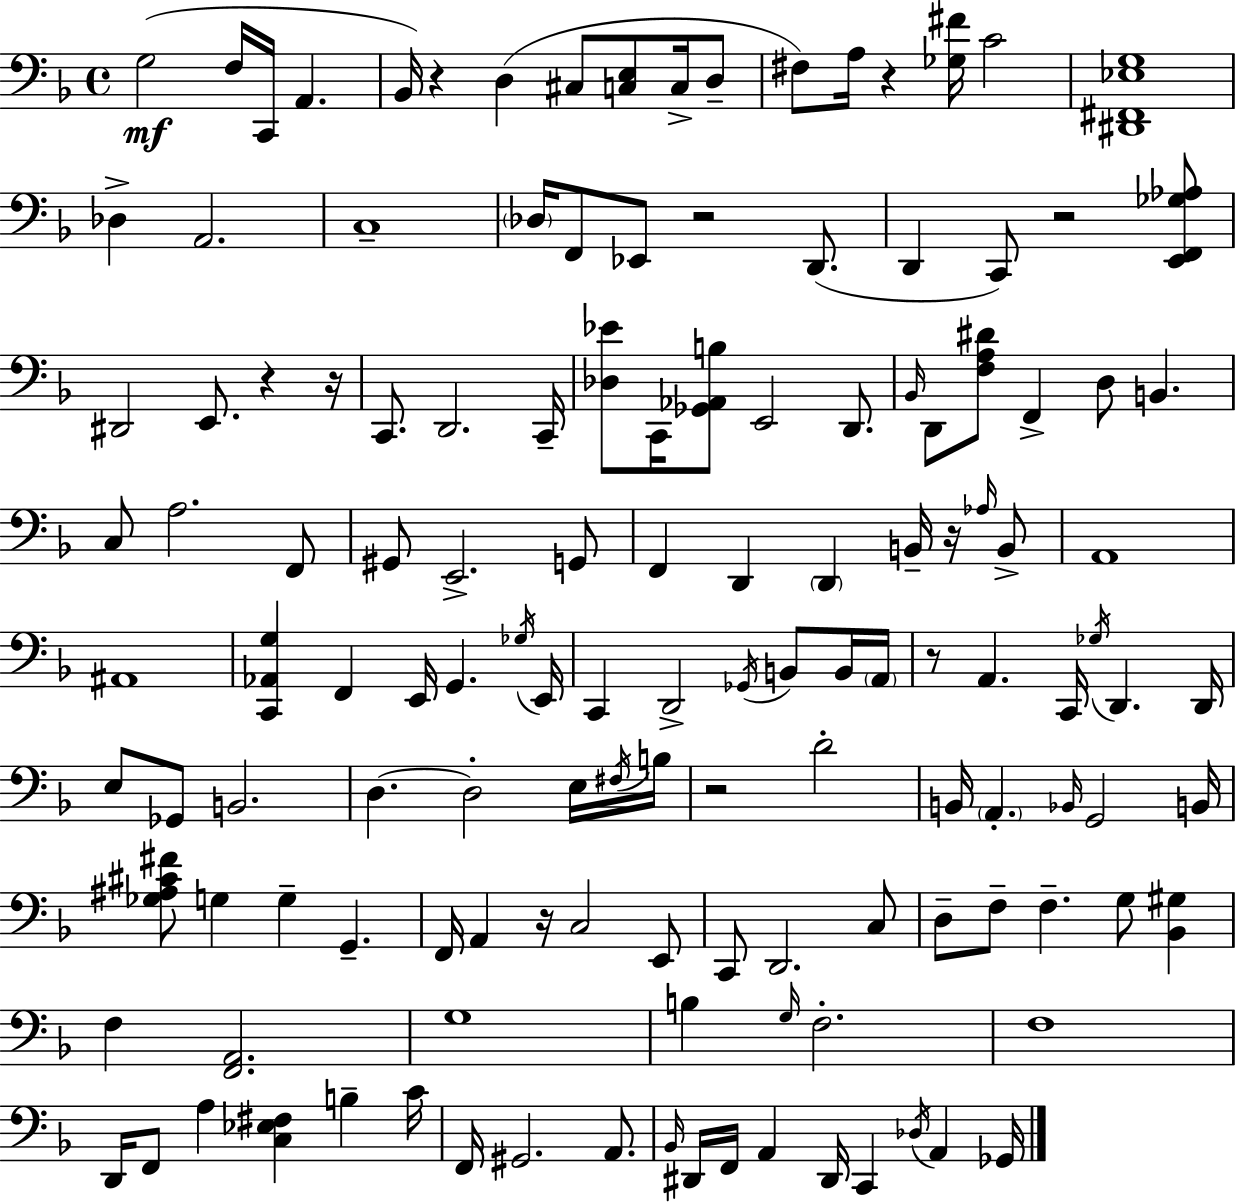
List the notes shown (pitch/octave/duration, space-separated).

G3/h F3/s C2/s A2/q. Bb2/s R/q D3/q C#3/e [C3,E3]/e C3/s D3/e F#3/e A3/s R/q [Gb3,F#4]/s C4/h [D#2,F#2,Eb3,G3]/w Db3/q A2/h. C3/w Db3/s F2/e Eb2/e R/h D2/e. D2/q C2/e R/h [E2,F2,Gb3,Ab3]/e D#2/h E2/e. R/q R/s C2/e. D2/h. C2/s [Db3,Eb4]/e C2/s [Gb2,Ab2,B3]/e E2/h D2/e. {Bb2/s} D2/e [F3,A3,D#4]/e F2/q D3/e B2/q. C3/e A3/h. F2/e G#2/e E2/h. G2/e F2/q D2/q D2/q B2/s R/s {Ab3/s} B2/e A2/w A#2/w [C2,Ab2,G3]/q F2/q E2/s G2/q. {Gb3/s} E2/s C2/q D2/h {Gb2/s} B2/e B2/s A2/s R/e A2/q. C2/s {Gb3/s} D2/q. D2/s E3/e Gb2/e B2/h. D3/q. D3/h E3/s {F#3/s} B3/s R/h D4/h B2/s A2/q. {Bb2/s} G2/h B2/s [Gb3,A#3,C#4,F#4]/e G3/q G3/q G2/q. F2/s A2/q R/s C3/h E2/e C2/e D2/h. C3/e D3/e F3/e F3/q. G3/e [Bb2,G#3]/q F3/q [F2,A2]/h. G3/w B3/q {G3/s} F3/h. F3/w D2/s F2/e A3/q [C3,Eb3,F#3]/q B3/q C4/s F2/s G#2/h. A2/e. {Bb2/s} D#2/s F2/s A2/q D#2/s C2/q {Db3/s} A2/q Gb2/s